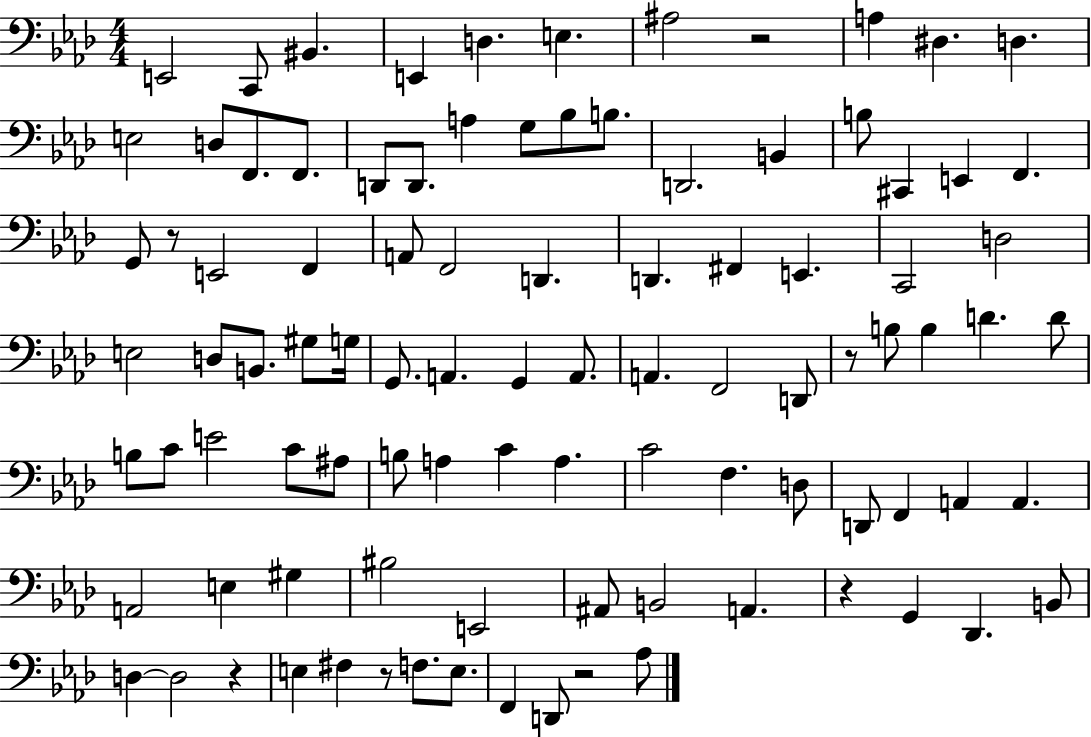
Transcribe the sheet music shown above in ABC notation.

X:1
T:
M:4/4
L:1/8
K:Ab clef=bass
=E,,4 C,, ^B,,3 | =E,,2 =D,3 =E,3 | ^A,4 z4 | =A,2 ^D,3 =D,3 |
=E,4 =D, F,,3/2 F,,3/2 | =D,, =D,,3/2 =A,2 G, B, =B,3/2 | =D,,6 =B,,2 | =B, ^C,,2 =E,,2 F,,3 |
G,, z =E,,4 F,,2 | =A,, F,,4 =D,,3 | =D,,3 ^F,,2 =E,,3 | C,,4 =D,4 |
=E,4 =D, =B,,3/2 ^G, =G,/2 | G,,3/2 =A,,3 G,,2 =A,,3/2 | =A,,3 F,,4 =D,, | z =B, =B,2 =D3 =D |
=B, C =E4 C ^A, | =B, =A,2 C2 =A,3 | C4 F,3 =D, | =D,, F,,2 =A,,2 =A,,3 |
=A,,4 =E,2 ^G,2 | ^B,4 =E,,4 | ^A,, =B,,4 =A,,3 | z2 G,,2 D,,3 =B,, |
=D,2- =D,4 z2 | =E,2 ^F,2 z =F,3/2 =E,3/2 | F,,2 =D,, z4 A, |]